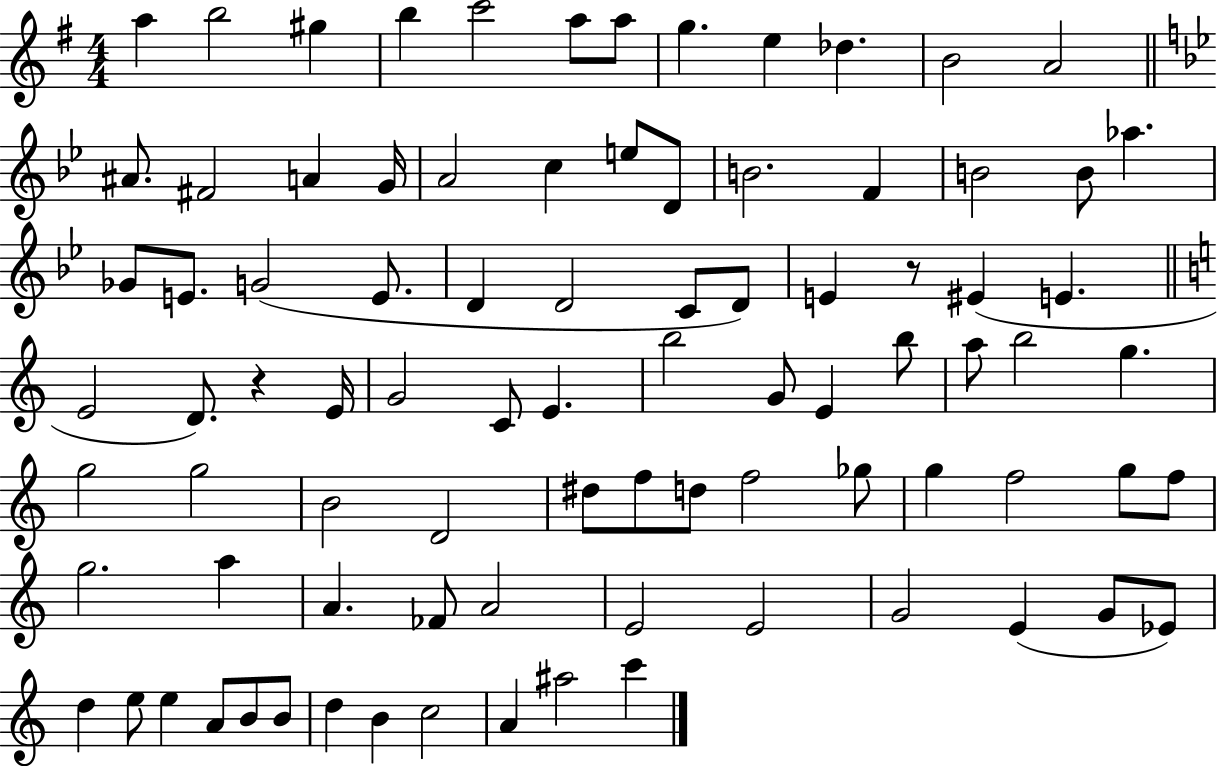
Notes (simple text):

A5/q B5/h G#5/q B5/q C6/h A5/e A5/e G5/q. E5/q Db5/q. B4/h A4/h A#4/e. F#4/h A4/q G4/s A4/h C5/q E5/e D4/e B4/h. F4/q B4/h B4/e Ab5/q. Gb4/e E4/e. G4/h E4/e. D4/q D4/h C4/e D4/e E4/q R/e E#4/q E4/q. E4/h D4/e. R/q E4/s G4/h C4/e E4/q. B5/h G4/e E4/q B5/e A5/e B5/h G5/q. G5/h G5/h B4/h D4/h D#5/e F5/e D5/e F5/h Gb5/e G5/q F5/h G5/e F5/e G5/h. A5/q A4/q. Fb4/e A4/h E4/h E4/h G4/h E4/q G4/e Eb4/e D5/q E5/e E5/q A4/e B4/e B4/e D5/q B4/q C5/h A4/q A#5/h C6/q